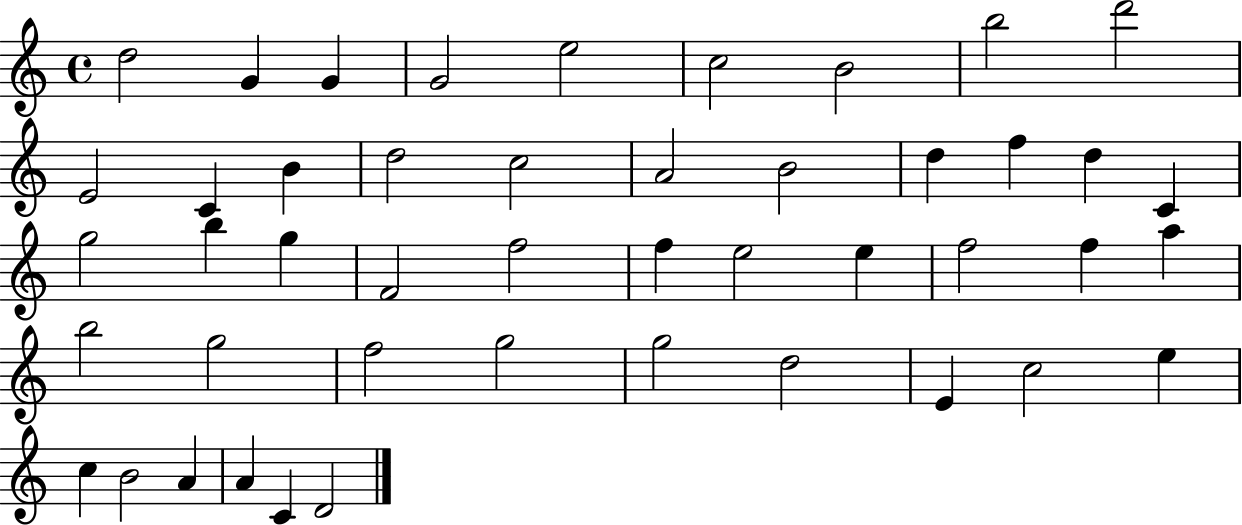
{
  \clef treble
  \time 4/4
  \defaultTimeSignature
  \key c \major
  d''2 g'4 g'4 | g'2 e''2 | c''2 b'2 | b''2 d'''2 | \break e'2 c'4 b'4 | d''2 c''2 | a'2 b'2 | d''4 f''4 d''4 c'4 | \break g''2 b''4 g''4 | f'2 f''2 | f''4 e''2 e''4 | f''2 f''4 a''4 | \break b''2 g''2 | f''2 g''2 | g''2 d''2 | e'4 c''2 e''4 | \break c''4 b'2 a'4 | a'4 c'4 d'2 | \bar "|."
}